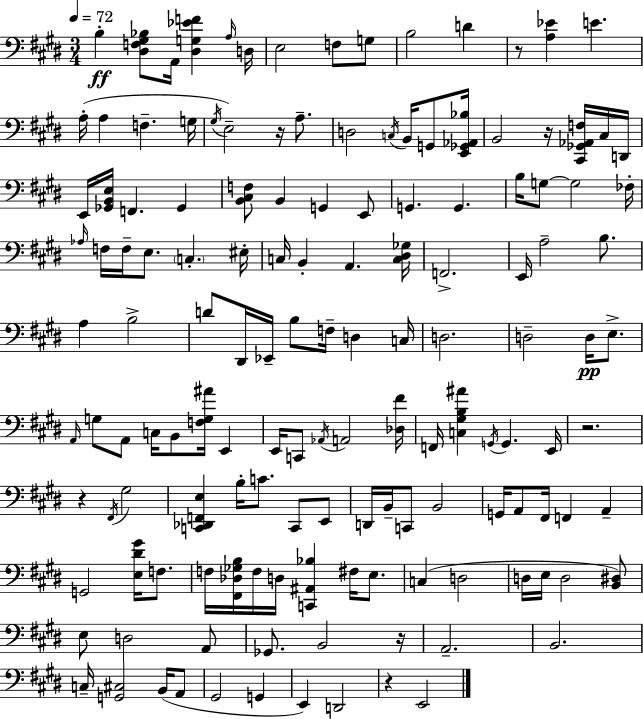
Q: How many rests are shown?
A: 7